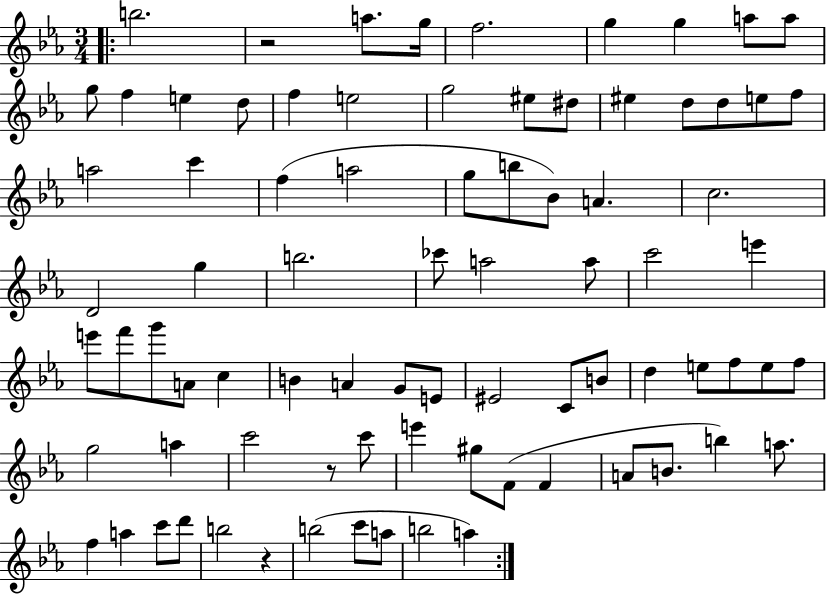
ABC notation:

X:1
T:
M:3/4
L:1/8
K:Eb
|: =b6 | z4 =a3/2 g/2 | f6 | g2 g2 =a =a |
g f2 =e2 d | f2 =e4 | g4 ^e ^d | ^e2 d d =e f |
=a4 c'2 | (f2 =a4 | g =b _B) =A3 | c6 |
D4 g2 | =b6 | _c' =a4 =a | c'4 =e'2 |
=e' f' g' =A c2 | =B2 =A2 G =E | ^E4 C =B | d2 =e f =e f |
g4 =a2 | c'4 z c' | =e'2 ^g (F F2 | =A =B3/2 =b2) =a3/2 |
f2 =a2 c' d' | =b4 z2 | (=b4 c' =a | =b4 =a2) :|